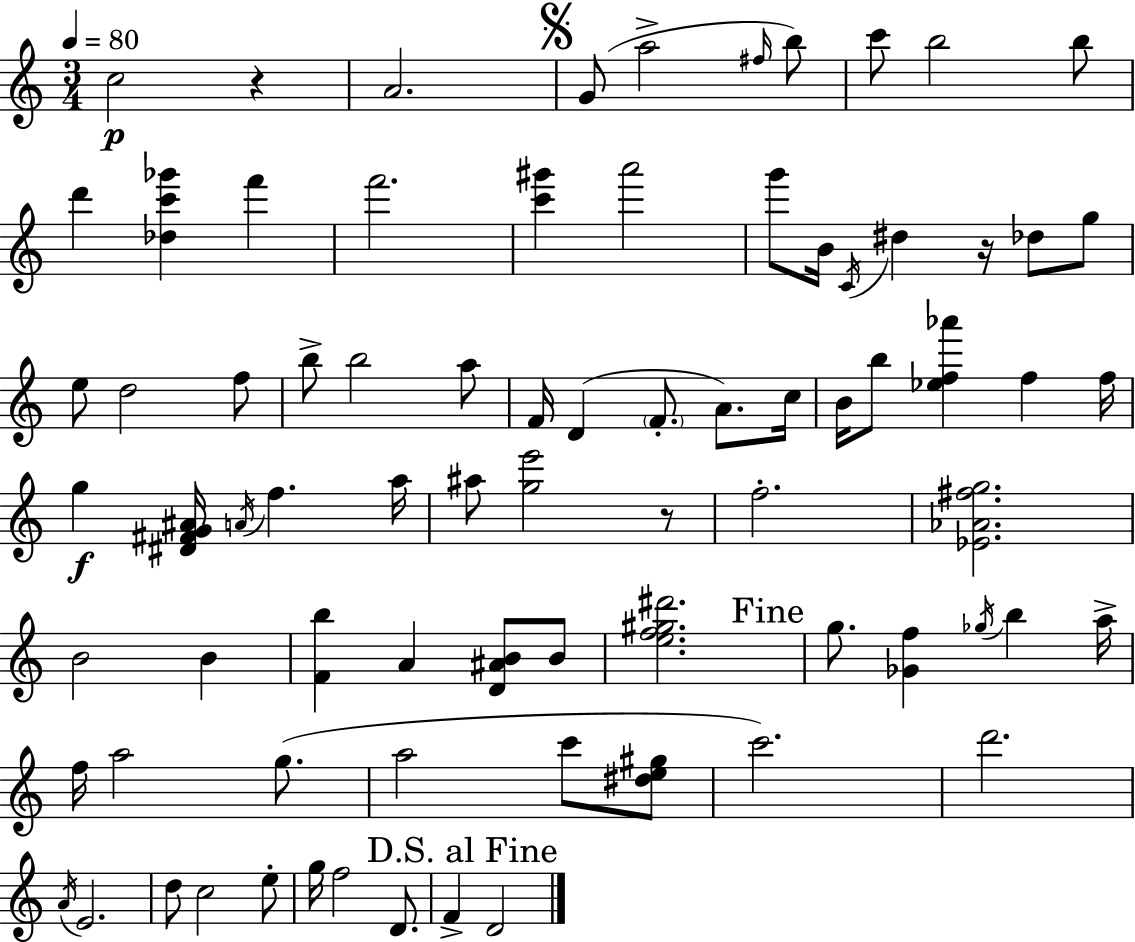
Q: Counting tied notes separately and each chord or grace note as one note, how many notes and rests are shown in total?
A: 79